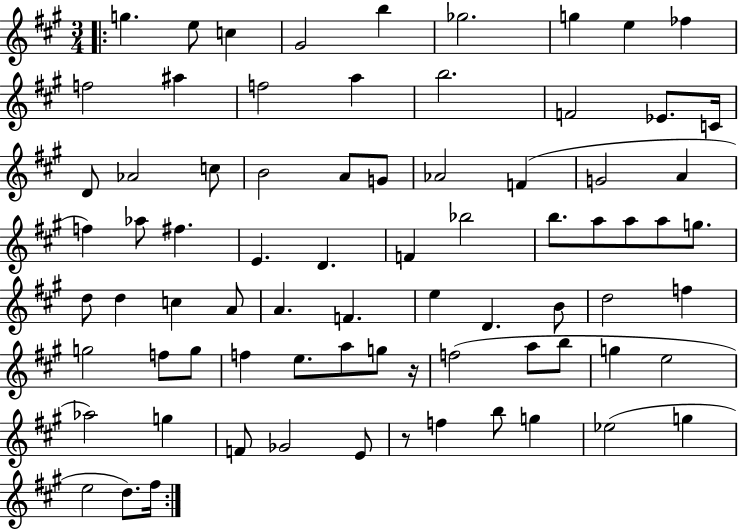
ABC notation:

X:1
T:
M:3/4
L:1/8
K:A
|: =g3 e =c2 | G4 b2 | _g6 | =g2 e2 _f2 |
=f4 ^a2 | =f4 a2 | b6 | =F4 _E3/2 =C/2 |
D _A4 =c | B4 A =G | _A4 (=F2 | =G4 A2 |
=f2) _a ^f3 | E3 D3 | =F2 _b4 | b3/2 a a a =g3/2 |
d d2 =c2 A | A3 =F3 | e2 D3 B | d4 =f2 |
=g4 =f =g | =f2 e3/2 a =g z/2 | (=f4 a b | =g2 e4 |
_a4) =g2 | =F _G4 E | z =f2 b =g2 | (_e4 =g2 |
e4 d3/2) f/2 :|